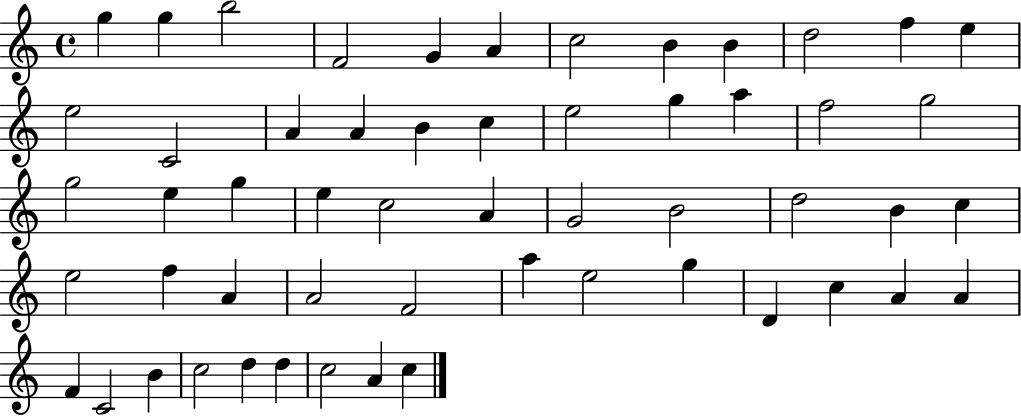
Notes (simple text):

G5/q G5/q B5/h F4/h G4/q A4/q C5/h B4/q B4/q D5/h F5/q E5/q E5/h C4/h A4/q A4/q B4/q C5/q E5/h G5/q A5/q F5/h G5/h G5/h E5/q G5/q E5/q C5/h A4/q G4/h B4/h D5/h B4/q C5/q E5/h F5/q A4/q A4/h F4/h A5/q E5/h G5/q D4/q C5/q A4/q A4/q F4/q C4/h B4/q C5/h D5/q D5/q C5/h A4/q C5/q